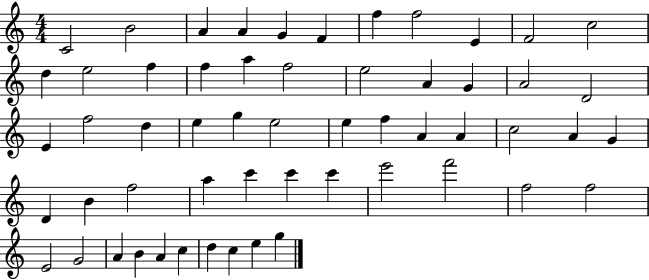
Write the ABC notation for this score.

X:1
T:
M:4/4
L:1/8
K:C
C4 B4 | A2 A2 G2 F2 | f2 f4 E2 | F4 c4 |
d2 e4 f2 | f2 a2 f4 | e4 A2 G2 | A4 D4 |
E2 f4 d2 | e2 g2 e4 | e2 f2 A2 A2 | c4 A2 G2 |
D2 B2 f4 | a2 c'2 c'2 c'2 | e'4 f'4 | f4 f4 |
E4 G4 | A2 B2 A2 c2 | d2 c2 e2 g2 |]